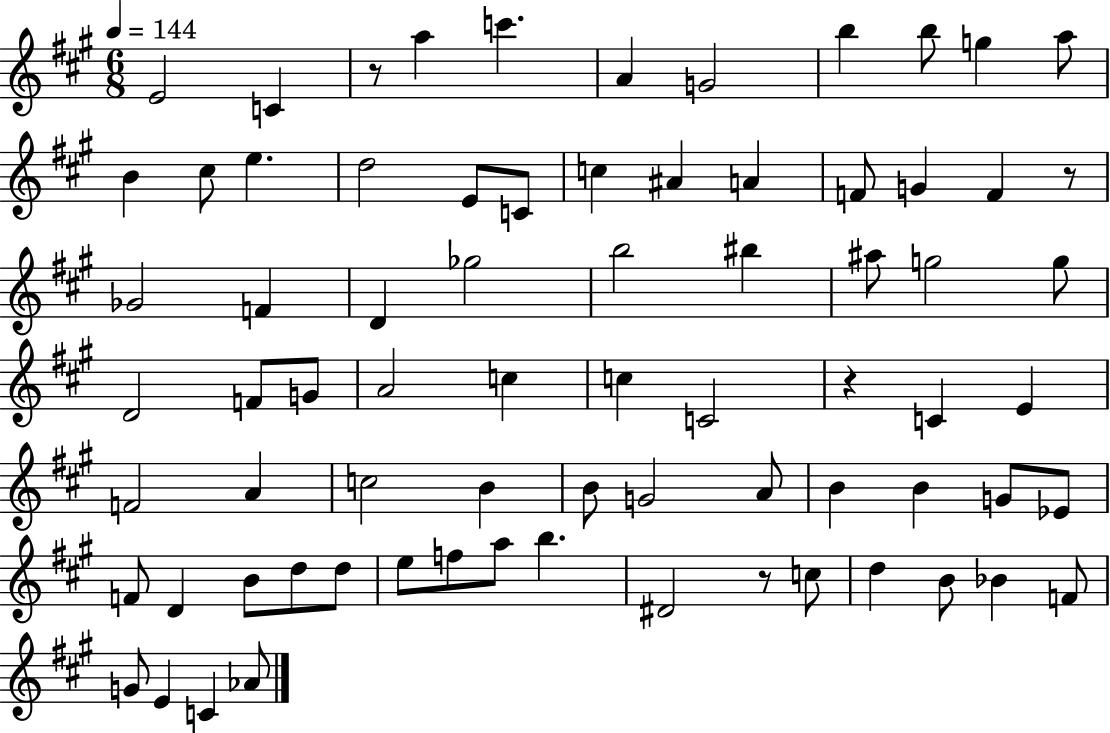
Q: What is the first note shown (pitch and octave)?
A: E4